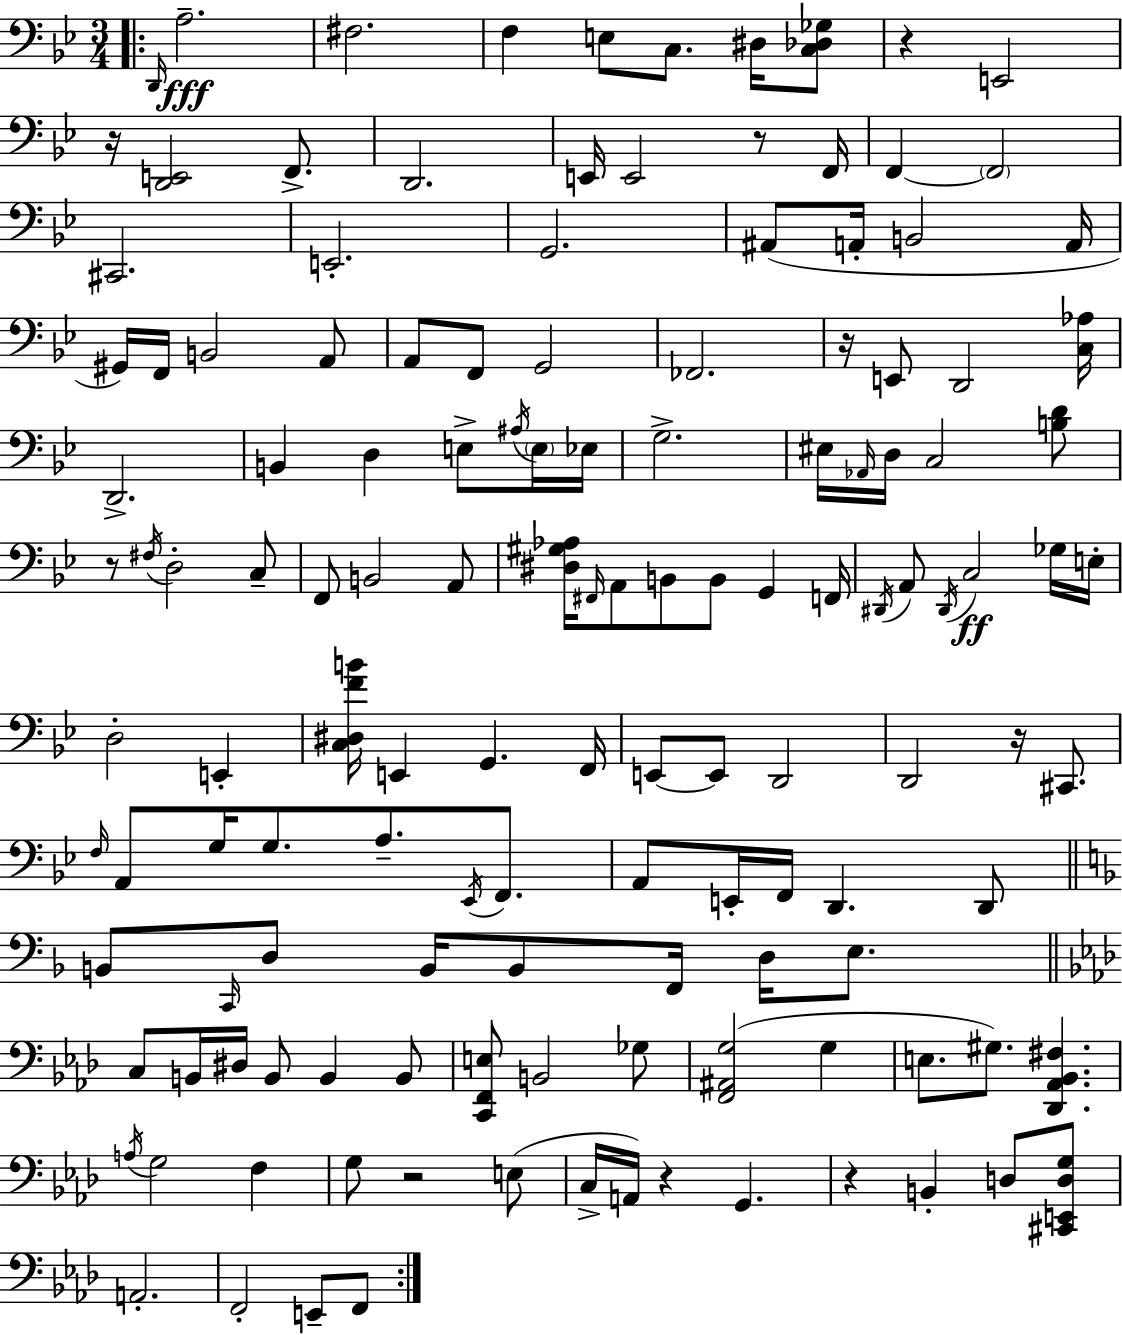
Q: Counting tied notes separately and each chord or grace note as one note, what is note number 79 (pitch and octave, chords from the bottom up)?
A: F3